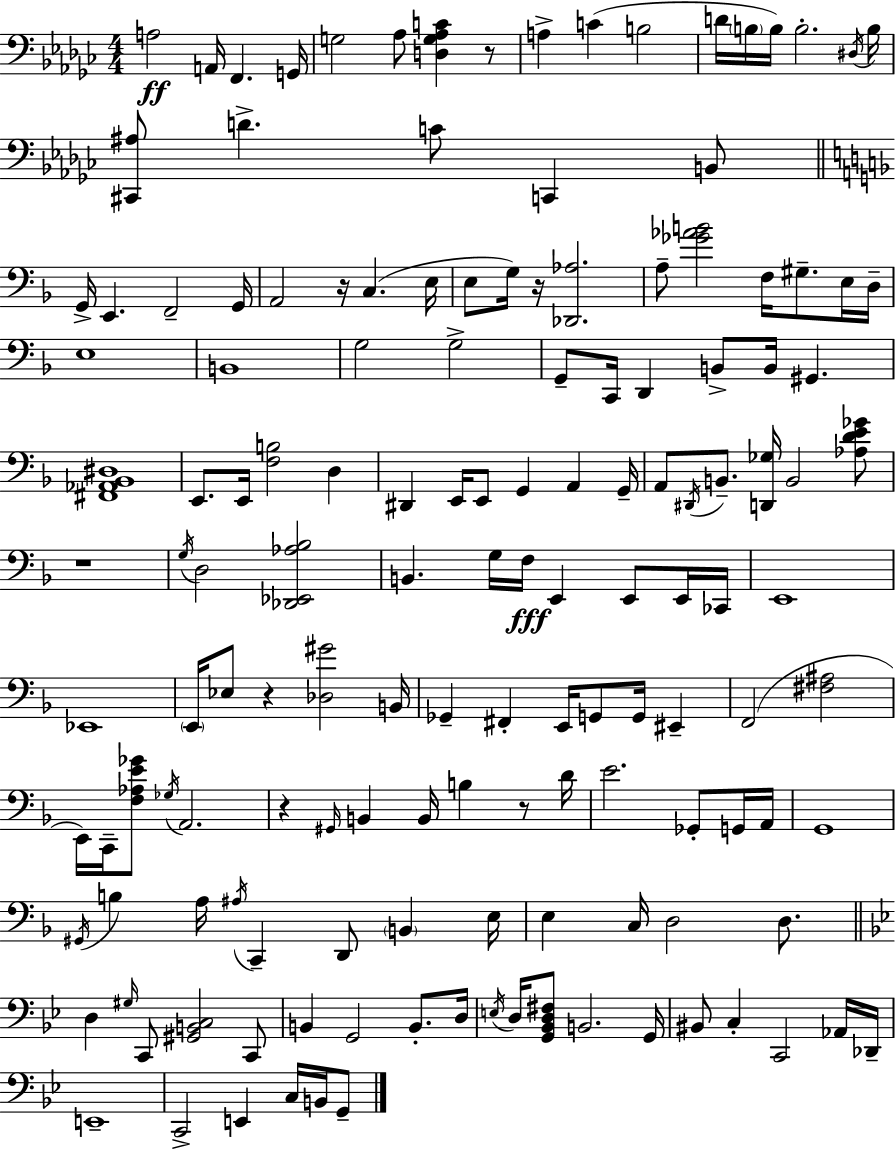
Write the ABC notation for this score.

X:1
T:
M:4/4
L:1/8
K:Ebm clef=bass
!ff!=A,4 =A,,/2 F,,3 =G,,/2 | =G,4 A, [=D,=G,A,=C]2 z | !accent!=A,2 (=C2 =B,4 | =D/2 =B,/2 =B,/2) .=B,6 {/^D,/2} =B,/2 |
[^C,,^A,] !accent!=D3 =C =C,,2 =B,, ||
K:F clef=bass
!accent!G,,/2 E,,3 !tenuto!F,,4 G,,/2 | A,,4 z/2 (C,3 E,/2 | E, G,/2) z/2 [_D,,_A,]6 | !tenuto!A, [_G_A=B]4 F,/2 !tenuto!^G,3/2 E,/2 !tenuto!D,/2 |
E,8 | =B,,8 | G,4 !accent!G,4 | !tenuto!G,, C,,/2 D,,2 !accent!=B,, =B,,/2 ^G,,3 |
[^F,,_A,,B,,^D,]8 | E,,3/2 E,,/2 [F,=B,]4 D,2 | ^D,,2 E,,/2 E,, G,,2 A,,2 !tenuto!G,,/2 | A,, {/^D,,/2} !tenuto!=B,,3/2 [=D,,_G,]/2 =B,,4 [_A,=DE_G] |
z8 | {/G,/2} D,4 [_D,,_E,,_A,B,]4 | =B,,3 G,/2 !fff!F,/2 E,,2 E,, E,,/2 _C,,/2 | E,,8 |
_E,,8 | E,,/2 _E, z2 [_D,^G]4 =B,,/2 | !tenuto!_G,,2 .^F,,2 E,,/2 =G,, =G,,/2 !tenuto!^E,,2 | (F,,4 [^F,^A,]4 |
E,,/2) !tenuto!C,,/2 [F,_A,E_G] {/_G,/2} =A,,6 | z2 {^G,,/2} =B,,2 =B,,/2 =B,2 z D/2 | E6 ._G,, =G,,/2 A,,/2 | G,,8 |
{/^G,,/2} =B,2 A,/2 {/^A,/2} !tenuto!C,,2 D,, =B,,2 E,/2 | E,2 C,/2 D,4 D,3/2 ||
K:Gm clef=bass
D,2 {^G,/2} C,, [^G,,=B,,C,]4 C,, | =B,,2 G,,4 .=B,,3/2 D,/2 | {/=E,/2} D,/2 [G,,B,,D,^F,] =B,,6 G,,/2 | ^B,, .C,2 C,,4 _A,,/2 !tenuto!_D,,/2 |
!tenuto!=E,,8 | !accent!C,,4 =E,,2 C,/2 =B,,/2 !tenuto!G,, |]